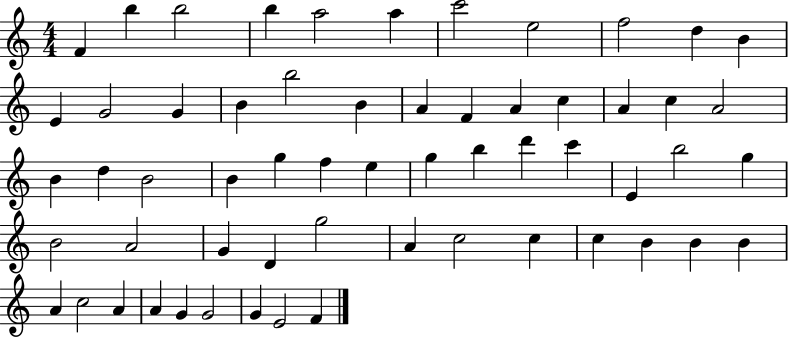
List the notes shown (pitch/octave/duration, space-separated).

F4/q B5/q B5/h B5/q A5/h A5/q C6/h E5/h F5/h D5/q B4/q E4/q G4/h G4/q B4/q B5/h B4/q A4/q F4/q A4/q C5/q A4/q C5/q A4/h B4/q D5/q B4/h B4/q G5/q F5/q E5/q G5/q B5/q D6/q C6/q E4/q B5/h G5/q B4/h A4/h G4/q D4/q G5/h A4/q C5/h C5/q C5/q B4/q B4/q B4/q A4/q C5/h A4/q A4/q G4/q G4/h G4/q E4/h F4/q